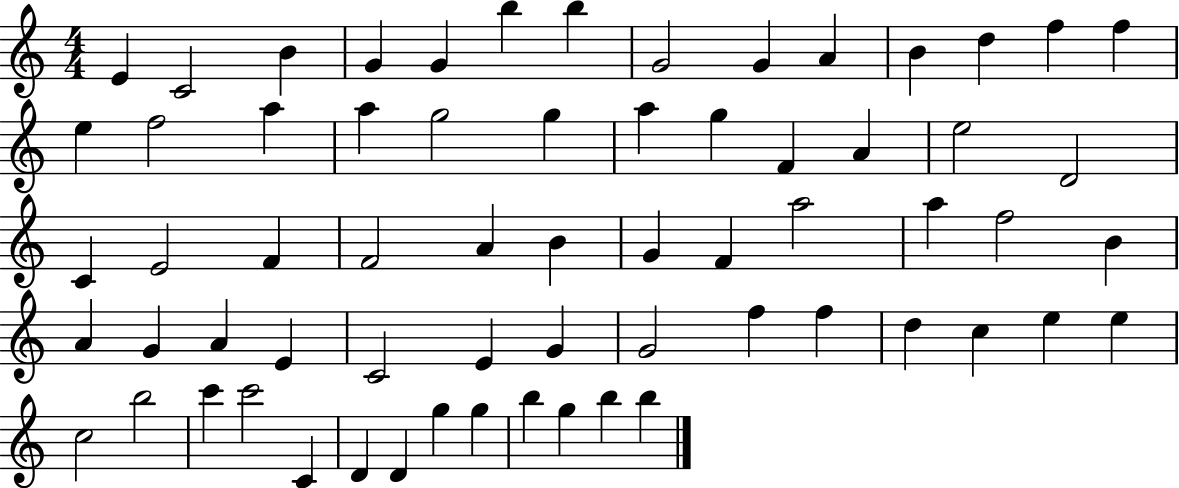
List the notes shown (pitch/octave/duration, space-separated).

E4/q C4/h B4/q G4/q G4/q B5/q B5/q G4/h G4/q A4/q B4/q D5/q F5/q F5/q E5/q F5/h A5/q A5/q G5/h G5/q A5/q G5/q F4/q A4/q E5/h D4/h C4/q E4/h F4/q F4/h A4/q B4/q G4/q F4/q A5/h A5/q F5/h B4/q A4/q G4/q A4/q E4/q C4/h E4/q G4/q G4/h F5/q F5/q D5/q C5/q E5/q E5/q C5/h B5/h C6/q C6/h C4/q D4/q D4/q G5/q G5/q B5/q G5/q B5/q B5/q